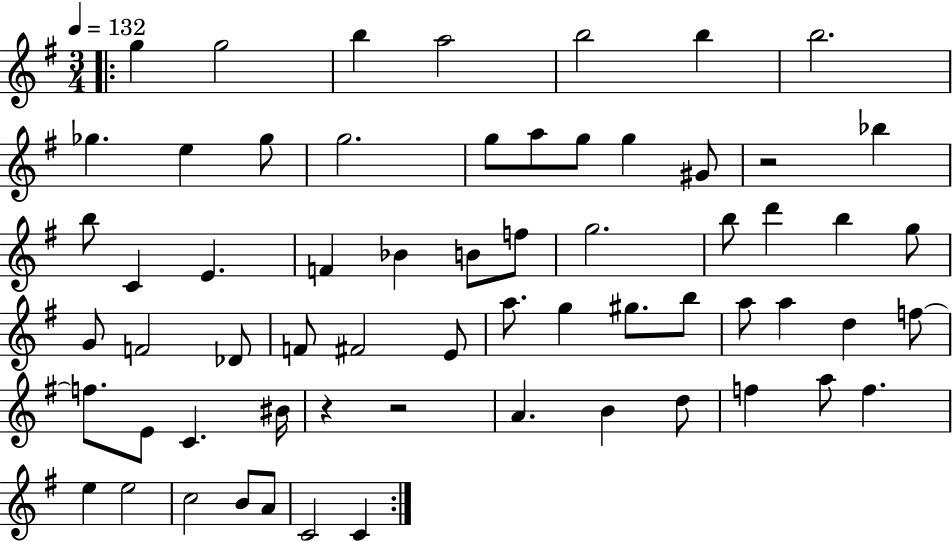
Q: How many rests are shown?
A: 3